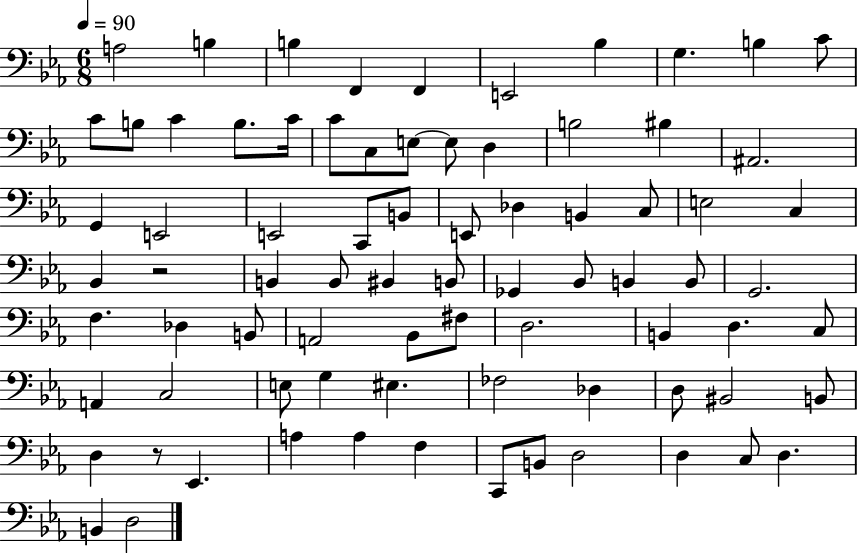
A3/h B3/q B3/q F2/q F2/q E2/h Bb3/q G3/q. B3/q C4/e C4/e B3/e C4/q B3/e. C4/s C4/e C3/e E3/e E3/e D3/q B3/h B#3/q A#2/h. G2/q E2/h E2/h C2/e B2/e E2/e Db3/q B2/q C3/e E3/h C3/q Bb2/q R/h B2/q B2/e B#2/q B2/e Gb2/q Bb2/e B2/q B2/e G2/h. F3/q. Db3/q B2/e A2/h Bb2/e F#3/e D3/h. B2/q D3/q. C3/e A2/q C3/h E3/e G3/q E#3/q. Fb3/h Db3/q D3/e B#2/h B2/e D3/q R/e Eb2/q. A3/q A3/q F3/q C2/e B2/e D3/h D3/q C3/e D3/q. B2/q D3/h